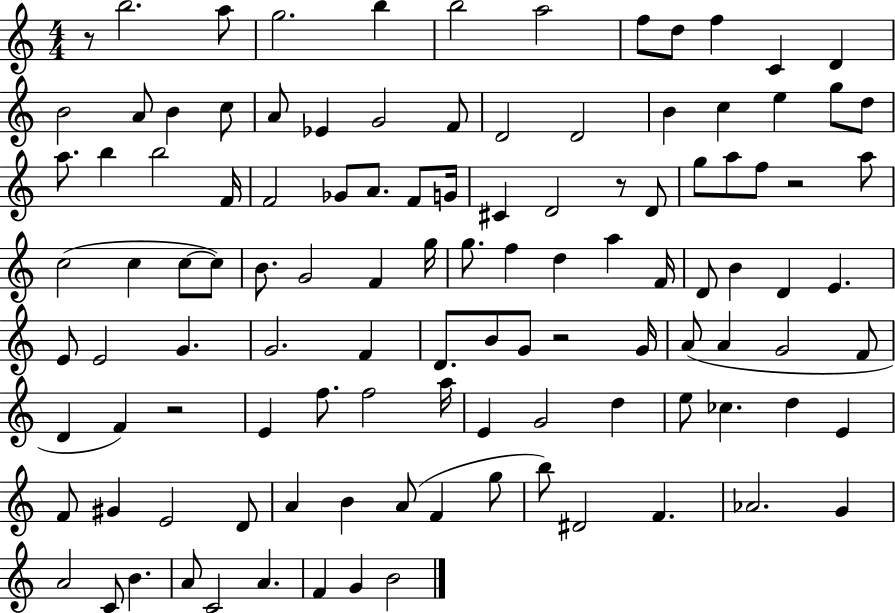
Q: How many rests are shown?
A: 5